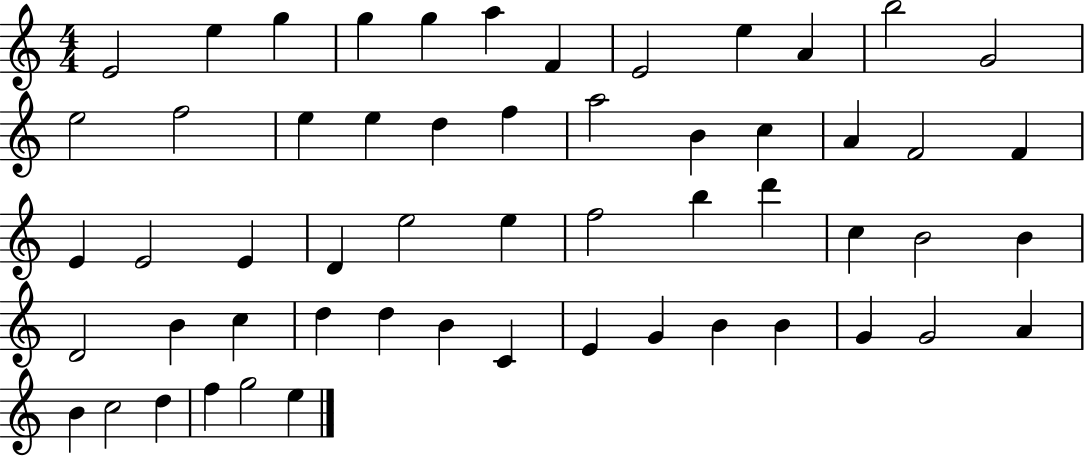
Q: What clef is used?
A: treble